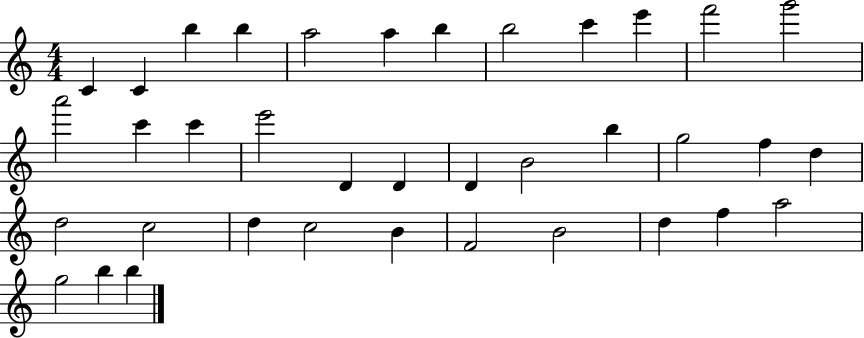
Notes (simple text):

C4/q C4/q B5/q B5/q A5/h A5/q B5/q B5/h C6/q E6/q F6/h G6/h A6/h C6/q C6/q E6/h D4/q D4/q D4/q B4/h B5/q G5/h F5/q D5/q D5/h C5/h D5/q C5/h B4/q F4/h B4/h D5/q F5/q A5/h G5/h B5/q B5/q